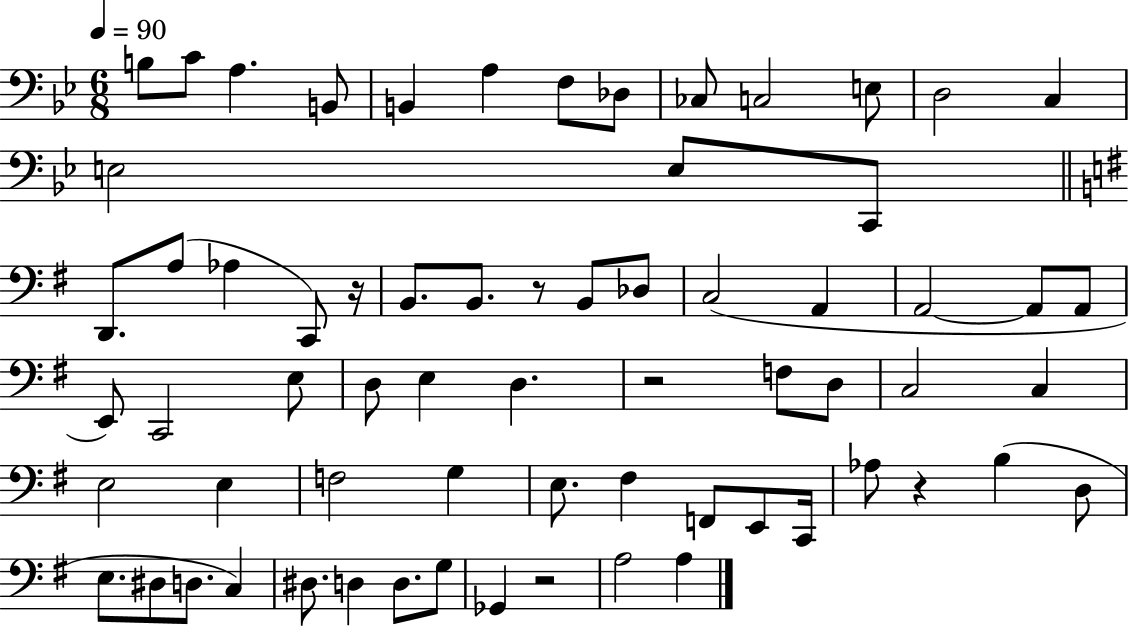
B3/e C4/e A3/q. B2/e B2/q A3/q F3/e Db3/e Cb3/e C3/h E3/e D3/h C3/q E3/h E3/e C2/e D2/e. A3/e Ab3/q C2/e R/s B2/e. B2/e. R/e B2/e Db3/e C3/h A2/q A2/h A2/e A2/e E2/e C2/h E3/e D3/e E3/q D3/q. R/h F3/e D3/e C3/h C3/q E3/h E3/q F3/h G3/q E3/e. F#3/q F2/e E2/e C2/s Ab3/e R/q B3/q D3/e E3/e. D#3/e D3/e. C3/q D#3/e. D3/q D3/e. G3/e Gb2/q R/h A3/h A3/q